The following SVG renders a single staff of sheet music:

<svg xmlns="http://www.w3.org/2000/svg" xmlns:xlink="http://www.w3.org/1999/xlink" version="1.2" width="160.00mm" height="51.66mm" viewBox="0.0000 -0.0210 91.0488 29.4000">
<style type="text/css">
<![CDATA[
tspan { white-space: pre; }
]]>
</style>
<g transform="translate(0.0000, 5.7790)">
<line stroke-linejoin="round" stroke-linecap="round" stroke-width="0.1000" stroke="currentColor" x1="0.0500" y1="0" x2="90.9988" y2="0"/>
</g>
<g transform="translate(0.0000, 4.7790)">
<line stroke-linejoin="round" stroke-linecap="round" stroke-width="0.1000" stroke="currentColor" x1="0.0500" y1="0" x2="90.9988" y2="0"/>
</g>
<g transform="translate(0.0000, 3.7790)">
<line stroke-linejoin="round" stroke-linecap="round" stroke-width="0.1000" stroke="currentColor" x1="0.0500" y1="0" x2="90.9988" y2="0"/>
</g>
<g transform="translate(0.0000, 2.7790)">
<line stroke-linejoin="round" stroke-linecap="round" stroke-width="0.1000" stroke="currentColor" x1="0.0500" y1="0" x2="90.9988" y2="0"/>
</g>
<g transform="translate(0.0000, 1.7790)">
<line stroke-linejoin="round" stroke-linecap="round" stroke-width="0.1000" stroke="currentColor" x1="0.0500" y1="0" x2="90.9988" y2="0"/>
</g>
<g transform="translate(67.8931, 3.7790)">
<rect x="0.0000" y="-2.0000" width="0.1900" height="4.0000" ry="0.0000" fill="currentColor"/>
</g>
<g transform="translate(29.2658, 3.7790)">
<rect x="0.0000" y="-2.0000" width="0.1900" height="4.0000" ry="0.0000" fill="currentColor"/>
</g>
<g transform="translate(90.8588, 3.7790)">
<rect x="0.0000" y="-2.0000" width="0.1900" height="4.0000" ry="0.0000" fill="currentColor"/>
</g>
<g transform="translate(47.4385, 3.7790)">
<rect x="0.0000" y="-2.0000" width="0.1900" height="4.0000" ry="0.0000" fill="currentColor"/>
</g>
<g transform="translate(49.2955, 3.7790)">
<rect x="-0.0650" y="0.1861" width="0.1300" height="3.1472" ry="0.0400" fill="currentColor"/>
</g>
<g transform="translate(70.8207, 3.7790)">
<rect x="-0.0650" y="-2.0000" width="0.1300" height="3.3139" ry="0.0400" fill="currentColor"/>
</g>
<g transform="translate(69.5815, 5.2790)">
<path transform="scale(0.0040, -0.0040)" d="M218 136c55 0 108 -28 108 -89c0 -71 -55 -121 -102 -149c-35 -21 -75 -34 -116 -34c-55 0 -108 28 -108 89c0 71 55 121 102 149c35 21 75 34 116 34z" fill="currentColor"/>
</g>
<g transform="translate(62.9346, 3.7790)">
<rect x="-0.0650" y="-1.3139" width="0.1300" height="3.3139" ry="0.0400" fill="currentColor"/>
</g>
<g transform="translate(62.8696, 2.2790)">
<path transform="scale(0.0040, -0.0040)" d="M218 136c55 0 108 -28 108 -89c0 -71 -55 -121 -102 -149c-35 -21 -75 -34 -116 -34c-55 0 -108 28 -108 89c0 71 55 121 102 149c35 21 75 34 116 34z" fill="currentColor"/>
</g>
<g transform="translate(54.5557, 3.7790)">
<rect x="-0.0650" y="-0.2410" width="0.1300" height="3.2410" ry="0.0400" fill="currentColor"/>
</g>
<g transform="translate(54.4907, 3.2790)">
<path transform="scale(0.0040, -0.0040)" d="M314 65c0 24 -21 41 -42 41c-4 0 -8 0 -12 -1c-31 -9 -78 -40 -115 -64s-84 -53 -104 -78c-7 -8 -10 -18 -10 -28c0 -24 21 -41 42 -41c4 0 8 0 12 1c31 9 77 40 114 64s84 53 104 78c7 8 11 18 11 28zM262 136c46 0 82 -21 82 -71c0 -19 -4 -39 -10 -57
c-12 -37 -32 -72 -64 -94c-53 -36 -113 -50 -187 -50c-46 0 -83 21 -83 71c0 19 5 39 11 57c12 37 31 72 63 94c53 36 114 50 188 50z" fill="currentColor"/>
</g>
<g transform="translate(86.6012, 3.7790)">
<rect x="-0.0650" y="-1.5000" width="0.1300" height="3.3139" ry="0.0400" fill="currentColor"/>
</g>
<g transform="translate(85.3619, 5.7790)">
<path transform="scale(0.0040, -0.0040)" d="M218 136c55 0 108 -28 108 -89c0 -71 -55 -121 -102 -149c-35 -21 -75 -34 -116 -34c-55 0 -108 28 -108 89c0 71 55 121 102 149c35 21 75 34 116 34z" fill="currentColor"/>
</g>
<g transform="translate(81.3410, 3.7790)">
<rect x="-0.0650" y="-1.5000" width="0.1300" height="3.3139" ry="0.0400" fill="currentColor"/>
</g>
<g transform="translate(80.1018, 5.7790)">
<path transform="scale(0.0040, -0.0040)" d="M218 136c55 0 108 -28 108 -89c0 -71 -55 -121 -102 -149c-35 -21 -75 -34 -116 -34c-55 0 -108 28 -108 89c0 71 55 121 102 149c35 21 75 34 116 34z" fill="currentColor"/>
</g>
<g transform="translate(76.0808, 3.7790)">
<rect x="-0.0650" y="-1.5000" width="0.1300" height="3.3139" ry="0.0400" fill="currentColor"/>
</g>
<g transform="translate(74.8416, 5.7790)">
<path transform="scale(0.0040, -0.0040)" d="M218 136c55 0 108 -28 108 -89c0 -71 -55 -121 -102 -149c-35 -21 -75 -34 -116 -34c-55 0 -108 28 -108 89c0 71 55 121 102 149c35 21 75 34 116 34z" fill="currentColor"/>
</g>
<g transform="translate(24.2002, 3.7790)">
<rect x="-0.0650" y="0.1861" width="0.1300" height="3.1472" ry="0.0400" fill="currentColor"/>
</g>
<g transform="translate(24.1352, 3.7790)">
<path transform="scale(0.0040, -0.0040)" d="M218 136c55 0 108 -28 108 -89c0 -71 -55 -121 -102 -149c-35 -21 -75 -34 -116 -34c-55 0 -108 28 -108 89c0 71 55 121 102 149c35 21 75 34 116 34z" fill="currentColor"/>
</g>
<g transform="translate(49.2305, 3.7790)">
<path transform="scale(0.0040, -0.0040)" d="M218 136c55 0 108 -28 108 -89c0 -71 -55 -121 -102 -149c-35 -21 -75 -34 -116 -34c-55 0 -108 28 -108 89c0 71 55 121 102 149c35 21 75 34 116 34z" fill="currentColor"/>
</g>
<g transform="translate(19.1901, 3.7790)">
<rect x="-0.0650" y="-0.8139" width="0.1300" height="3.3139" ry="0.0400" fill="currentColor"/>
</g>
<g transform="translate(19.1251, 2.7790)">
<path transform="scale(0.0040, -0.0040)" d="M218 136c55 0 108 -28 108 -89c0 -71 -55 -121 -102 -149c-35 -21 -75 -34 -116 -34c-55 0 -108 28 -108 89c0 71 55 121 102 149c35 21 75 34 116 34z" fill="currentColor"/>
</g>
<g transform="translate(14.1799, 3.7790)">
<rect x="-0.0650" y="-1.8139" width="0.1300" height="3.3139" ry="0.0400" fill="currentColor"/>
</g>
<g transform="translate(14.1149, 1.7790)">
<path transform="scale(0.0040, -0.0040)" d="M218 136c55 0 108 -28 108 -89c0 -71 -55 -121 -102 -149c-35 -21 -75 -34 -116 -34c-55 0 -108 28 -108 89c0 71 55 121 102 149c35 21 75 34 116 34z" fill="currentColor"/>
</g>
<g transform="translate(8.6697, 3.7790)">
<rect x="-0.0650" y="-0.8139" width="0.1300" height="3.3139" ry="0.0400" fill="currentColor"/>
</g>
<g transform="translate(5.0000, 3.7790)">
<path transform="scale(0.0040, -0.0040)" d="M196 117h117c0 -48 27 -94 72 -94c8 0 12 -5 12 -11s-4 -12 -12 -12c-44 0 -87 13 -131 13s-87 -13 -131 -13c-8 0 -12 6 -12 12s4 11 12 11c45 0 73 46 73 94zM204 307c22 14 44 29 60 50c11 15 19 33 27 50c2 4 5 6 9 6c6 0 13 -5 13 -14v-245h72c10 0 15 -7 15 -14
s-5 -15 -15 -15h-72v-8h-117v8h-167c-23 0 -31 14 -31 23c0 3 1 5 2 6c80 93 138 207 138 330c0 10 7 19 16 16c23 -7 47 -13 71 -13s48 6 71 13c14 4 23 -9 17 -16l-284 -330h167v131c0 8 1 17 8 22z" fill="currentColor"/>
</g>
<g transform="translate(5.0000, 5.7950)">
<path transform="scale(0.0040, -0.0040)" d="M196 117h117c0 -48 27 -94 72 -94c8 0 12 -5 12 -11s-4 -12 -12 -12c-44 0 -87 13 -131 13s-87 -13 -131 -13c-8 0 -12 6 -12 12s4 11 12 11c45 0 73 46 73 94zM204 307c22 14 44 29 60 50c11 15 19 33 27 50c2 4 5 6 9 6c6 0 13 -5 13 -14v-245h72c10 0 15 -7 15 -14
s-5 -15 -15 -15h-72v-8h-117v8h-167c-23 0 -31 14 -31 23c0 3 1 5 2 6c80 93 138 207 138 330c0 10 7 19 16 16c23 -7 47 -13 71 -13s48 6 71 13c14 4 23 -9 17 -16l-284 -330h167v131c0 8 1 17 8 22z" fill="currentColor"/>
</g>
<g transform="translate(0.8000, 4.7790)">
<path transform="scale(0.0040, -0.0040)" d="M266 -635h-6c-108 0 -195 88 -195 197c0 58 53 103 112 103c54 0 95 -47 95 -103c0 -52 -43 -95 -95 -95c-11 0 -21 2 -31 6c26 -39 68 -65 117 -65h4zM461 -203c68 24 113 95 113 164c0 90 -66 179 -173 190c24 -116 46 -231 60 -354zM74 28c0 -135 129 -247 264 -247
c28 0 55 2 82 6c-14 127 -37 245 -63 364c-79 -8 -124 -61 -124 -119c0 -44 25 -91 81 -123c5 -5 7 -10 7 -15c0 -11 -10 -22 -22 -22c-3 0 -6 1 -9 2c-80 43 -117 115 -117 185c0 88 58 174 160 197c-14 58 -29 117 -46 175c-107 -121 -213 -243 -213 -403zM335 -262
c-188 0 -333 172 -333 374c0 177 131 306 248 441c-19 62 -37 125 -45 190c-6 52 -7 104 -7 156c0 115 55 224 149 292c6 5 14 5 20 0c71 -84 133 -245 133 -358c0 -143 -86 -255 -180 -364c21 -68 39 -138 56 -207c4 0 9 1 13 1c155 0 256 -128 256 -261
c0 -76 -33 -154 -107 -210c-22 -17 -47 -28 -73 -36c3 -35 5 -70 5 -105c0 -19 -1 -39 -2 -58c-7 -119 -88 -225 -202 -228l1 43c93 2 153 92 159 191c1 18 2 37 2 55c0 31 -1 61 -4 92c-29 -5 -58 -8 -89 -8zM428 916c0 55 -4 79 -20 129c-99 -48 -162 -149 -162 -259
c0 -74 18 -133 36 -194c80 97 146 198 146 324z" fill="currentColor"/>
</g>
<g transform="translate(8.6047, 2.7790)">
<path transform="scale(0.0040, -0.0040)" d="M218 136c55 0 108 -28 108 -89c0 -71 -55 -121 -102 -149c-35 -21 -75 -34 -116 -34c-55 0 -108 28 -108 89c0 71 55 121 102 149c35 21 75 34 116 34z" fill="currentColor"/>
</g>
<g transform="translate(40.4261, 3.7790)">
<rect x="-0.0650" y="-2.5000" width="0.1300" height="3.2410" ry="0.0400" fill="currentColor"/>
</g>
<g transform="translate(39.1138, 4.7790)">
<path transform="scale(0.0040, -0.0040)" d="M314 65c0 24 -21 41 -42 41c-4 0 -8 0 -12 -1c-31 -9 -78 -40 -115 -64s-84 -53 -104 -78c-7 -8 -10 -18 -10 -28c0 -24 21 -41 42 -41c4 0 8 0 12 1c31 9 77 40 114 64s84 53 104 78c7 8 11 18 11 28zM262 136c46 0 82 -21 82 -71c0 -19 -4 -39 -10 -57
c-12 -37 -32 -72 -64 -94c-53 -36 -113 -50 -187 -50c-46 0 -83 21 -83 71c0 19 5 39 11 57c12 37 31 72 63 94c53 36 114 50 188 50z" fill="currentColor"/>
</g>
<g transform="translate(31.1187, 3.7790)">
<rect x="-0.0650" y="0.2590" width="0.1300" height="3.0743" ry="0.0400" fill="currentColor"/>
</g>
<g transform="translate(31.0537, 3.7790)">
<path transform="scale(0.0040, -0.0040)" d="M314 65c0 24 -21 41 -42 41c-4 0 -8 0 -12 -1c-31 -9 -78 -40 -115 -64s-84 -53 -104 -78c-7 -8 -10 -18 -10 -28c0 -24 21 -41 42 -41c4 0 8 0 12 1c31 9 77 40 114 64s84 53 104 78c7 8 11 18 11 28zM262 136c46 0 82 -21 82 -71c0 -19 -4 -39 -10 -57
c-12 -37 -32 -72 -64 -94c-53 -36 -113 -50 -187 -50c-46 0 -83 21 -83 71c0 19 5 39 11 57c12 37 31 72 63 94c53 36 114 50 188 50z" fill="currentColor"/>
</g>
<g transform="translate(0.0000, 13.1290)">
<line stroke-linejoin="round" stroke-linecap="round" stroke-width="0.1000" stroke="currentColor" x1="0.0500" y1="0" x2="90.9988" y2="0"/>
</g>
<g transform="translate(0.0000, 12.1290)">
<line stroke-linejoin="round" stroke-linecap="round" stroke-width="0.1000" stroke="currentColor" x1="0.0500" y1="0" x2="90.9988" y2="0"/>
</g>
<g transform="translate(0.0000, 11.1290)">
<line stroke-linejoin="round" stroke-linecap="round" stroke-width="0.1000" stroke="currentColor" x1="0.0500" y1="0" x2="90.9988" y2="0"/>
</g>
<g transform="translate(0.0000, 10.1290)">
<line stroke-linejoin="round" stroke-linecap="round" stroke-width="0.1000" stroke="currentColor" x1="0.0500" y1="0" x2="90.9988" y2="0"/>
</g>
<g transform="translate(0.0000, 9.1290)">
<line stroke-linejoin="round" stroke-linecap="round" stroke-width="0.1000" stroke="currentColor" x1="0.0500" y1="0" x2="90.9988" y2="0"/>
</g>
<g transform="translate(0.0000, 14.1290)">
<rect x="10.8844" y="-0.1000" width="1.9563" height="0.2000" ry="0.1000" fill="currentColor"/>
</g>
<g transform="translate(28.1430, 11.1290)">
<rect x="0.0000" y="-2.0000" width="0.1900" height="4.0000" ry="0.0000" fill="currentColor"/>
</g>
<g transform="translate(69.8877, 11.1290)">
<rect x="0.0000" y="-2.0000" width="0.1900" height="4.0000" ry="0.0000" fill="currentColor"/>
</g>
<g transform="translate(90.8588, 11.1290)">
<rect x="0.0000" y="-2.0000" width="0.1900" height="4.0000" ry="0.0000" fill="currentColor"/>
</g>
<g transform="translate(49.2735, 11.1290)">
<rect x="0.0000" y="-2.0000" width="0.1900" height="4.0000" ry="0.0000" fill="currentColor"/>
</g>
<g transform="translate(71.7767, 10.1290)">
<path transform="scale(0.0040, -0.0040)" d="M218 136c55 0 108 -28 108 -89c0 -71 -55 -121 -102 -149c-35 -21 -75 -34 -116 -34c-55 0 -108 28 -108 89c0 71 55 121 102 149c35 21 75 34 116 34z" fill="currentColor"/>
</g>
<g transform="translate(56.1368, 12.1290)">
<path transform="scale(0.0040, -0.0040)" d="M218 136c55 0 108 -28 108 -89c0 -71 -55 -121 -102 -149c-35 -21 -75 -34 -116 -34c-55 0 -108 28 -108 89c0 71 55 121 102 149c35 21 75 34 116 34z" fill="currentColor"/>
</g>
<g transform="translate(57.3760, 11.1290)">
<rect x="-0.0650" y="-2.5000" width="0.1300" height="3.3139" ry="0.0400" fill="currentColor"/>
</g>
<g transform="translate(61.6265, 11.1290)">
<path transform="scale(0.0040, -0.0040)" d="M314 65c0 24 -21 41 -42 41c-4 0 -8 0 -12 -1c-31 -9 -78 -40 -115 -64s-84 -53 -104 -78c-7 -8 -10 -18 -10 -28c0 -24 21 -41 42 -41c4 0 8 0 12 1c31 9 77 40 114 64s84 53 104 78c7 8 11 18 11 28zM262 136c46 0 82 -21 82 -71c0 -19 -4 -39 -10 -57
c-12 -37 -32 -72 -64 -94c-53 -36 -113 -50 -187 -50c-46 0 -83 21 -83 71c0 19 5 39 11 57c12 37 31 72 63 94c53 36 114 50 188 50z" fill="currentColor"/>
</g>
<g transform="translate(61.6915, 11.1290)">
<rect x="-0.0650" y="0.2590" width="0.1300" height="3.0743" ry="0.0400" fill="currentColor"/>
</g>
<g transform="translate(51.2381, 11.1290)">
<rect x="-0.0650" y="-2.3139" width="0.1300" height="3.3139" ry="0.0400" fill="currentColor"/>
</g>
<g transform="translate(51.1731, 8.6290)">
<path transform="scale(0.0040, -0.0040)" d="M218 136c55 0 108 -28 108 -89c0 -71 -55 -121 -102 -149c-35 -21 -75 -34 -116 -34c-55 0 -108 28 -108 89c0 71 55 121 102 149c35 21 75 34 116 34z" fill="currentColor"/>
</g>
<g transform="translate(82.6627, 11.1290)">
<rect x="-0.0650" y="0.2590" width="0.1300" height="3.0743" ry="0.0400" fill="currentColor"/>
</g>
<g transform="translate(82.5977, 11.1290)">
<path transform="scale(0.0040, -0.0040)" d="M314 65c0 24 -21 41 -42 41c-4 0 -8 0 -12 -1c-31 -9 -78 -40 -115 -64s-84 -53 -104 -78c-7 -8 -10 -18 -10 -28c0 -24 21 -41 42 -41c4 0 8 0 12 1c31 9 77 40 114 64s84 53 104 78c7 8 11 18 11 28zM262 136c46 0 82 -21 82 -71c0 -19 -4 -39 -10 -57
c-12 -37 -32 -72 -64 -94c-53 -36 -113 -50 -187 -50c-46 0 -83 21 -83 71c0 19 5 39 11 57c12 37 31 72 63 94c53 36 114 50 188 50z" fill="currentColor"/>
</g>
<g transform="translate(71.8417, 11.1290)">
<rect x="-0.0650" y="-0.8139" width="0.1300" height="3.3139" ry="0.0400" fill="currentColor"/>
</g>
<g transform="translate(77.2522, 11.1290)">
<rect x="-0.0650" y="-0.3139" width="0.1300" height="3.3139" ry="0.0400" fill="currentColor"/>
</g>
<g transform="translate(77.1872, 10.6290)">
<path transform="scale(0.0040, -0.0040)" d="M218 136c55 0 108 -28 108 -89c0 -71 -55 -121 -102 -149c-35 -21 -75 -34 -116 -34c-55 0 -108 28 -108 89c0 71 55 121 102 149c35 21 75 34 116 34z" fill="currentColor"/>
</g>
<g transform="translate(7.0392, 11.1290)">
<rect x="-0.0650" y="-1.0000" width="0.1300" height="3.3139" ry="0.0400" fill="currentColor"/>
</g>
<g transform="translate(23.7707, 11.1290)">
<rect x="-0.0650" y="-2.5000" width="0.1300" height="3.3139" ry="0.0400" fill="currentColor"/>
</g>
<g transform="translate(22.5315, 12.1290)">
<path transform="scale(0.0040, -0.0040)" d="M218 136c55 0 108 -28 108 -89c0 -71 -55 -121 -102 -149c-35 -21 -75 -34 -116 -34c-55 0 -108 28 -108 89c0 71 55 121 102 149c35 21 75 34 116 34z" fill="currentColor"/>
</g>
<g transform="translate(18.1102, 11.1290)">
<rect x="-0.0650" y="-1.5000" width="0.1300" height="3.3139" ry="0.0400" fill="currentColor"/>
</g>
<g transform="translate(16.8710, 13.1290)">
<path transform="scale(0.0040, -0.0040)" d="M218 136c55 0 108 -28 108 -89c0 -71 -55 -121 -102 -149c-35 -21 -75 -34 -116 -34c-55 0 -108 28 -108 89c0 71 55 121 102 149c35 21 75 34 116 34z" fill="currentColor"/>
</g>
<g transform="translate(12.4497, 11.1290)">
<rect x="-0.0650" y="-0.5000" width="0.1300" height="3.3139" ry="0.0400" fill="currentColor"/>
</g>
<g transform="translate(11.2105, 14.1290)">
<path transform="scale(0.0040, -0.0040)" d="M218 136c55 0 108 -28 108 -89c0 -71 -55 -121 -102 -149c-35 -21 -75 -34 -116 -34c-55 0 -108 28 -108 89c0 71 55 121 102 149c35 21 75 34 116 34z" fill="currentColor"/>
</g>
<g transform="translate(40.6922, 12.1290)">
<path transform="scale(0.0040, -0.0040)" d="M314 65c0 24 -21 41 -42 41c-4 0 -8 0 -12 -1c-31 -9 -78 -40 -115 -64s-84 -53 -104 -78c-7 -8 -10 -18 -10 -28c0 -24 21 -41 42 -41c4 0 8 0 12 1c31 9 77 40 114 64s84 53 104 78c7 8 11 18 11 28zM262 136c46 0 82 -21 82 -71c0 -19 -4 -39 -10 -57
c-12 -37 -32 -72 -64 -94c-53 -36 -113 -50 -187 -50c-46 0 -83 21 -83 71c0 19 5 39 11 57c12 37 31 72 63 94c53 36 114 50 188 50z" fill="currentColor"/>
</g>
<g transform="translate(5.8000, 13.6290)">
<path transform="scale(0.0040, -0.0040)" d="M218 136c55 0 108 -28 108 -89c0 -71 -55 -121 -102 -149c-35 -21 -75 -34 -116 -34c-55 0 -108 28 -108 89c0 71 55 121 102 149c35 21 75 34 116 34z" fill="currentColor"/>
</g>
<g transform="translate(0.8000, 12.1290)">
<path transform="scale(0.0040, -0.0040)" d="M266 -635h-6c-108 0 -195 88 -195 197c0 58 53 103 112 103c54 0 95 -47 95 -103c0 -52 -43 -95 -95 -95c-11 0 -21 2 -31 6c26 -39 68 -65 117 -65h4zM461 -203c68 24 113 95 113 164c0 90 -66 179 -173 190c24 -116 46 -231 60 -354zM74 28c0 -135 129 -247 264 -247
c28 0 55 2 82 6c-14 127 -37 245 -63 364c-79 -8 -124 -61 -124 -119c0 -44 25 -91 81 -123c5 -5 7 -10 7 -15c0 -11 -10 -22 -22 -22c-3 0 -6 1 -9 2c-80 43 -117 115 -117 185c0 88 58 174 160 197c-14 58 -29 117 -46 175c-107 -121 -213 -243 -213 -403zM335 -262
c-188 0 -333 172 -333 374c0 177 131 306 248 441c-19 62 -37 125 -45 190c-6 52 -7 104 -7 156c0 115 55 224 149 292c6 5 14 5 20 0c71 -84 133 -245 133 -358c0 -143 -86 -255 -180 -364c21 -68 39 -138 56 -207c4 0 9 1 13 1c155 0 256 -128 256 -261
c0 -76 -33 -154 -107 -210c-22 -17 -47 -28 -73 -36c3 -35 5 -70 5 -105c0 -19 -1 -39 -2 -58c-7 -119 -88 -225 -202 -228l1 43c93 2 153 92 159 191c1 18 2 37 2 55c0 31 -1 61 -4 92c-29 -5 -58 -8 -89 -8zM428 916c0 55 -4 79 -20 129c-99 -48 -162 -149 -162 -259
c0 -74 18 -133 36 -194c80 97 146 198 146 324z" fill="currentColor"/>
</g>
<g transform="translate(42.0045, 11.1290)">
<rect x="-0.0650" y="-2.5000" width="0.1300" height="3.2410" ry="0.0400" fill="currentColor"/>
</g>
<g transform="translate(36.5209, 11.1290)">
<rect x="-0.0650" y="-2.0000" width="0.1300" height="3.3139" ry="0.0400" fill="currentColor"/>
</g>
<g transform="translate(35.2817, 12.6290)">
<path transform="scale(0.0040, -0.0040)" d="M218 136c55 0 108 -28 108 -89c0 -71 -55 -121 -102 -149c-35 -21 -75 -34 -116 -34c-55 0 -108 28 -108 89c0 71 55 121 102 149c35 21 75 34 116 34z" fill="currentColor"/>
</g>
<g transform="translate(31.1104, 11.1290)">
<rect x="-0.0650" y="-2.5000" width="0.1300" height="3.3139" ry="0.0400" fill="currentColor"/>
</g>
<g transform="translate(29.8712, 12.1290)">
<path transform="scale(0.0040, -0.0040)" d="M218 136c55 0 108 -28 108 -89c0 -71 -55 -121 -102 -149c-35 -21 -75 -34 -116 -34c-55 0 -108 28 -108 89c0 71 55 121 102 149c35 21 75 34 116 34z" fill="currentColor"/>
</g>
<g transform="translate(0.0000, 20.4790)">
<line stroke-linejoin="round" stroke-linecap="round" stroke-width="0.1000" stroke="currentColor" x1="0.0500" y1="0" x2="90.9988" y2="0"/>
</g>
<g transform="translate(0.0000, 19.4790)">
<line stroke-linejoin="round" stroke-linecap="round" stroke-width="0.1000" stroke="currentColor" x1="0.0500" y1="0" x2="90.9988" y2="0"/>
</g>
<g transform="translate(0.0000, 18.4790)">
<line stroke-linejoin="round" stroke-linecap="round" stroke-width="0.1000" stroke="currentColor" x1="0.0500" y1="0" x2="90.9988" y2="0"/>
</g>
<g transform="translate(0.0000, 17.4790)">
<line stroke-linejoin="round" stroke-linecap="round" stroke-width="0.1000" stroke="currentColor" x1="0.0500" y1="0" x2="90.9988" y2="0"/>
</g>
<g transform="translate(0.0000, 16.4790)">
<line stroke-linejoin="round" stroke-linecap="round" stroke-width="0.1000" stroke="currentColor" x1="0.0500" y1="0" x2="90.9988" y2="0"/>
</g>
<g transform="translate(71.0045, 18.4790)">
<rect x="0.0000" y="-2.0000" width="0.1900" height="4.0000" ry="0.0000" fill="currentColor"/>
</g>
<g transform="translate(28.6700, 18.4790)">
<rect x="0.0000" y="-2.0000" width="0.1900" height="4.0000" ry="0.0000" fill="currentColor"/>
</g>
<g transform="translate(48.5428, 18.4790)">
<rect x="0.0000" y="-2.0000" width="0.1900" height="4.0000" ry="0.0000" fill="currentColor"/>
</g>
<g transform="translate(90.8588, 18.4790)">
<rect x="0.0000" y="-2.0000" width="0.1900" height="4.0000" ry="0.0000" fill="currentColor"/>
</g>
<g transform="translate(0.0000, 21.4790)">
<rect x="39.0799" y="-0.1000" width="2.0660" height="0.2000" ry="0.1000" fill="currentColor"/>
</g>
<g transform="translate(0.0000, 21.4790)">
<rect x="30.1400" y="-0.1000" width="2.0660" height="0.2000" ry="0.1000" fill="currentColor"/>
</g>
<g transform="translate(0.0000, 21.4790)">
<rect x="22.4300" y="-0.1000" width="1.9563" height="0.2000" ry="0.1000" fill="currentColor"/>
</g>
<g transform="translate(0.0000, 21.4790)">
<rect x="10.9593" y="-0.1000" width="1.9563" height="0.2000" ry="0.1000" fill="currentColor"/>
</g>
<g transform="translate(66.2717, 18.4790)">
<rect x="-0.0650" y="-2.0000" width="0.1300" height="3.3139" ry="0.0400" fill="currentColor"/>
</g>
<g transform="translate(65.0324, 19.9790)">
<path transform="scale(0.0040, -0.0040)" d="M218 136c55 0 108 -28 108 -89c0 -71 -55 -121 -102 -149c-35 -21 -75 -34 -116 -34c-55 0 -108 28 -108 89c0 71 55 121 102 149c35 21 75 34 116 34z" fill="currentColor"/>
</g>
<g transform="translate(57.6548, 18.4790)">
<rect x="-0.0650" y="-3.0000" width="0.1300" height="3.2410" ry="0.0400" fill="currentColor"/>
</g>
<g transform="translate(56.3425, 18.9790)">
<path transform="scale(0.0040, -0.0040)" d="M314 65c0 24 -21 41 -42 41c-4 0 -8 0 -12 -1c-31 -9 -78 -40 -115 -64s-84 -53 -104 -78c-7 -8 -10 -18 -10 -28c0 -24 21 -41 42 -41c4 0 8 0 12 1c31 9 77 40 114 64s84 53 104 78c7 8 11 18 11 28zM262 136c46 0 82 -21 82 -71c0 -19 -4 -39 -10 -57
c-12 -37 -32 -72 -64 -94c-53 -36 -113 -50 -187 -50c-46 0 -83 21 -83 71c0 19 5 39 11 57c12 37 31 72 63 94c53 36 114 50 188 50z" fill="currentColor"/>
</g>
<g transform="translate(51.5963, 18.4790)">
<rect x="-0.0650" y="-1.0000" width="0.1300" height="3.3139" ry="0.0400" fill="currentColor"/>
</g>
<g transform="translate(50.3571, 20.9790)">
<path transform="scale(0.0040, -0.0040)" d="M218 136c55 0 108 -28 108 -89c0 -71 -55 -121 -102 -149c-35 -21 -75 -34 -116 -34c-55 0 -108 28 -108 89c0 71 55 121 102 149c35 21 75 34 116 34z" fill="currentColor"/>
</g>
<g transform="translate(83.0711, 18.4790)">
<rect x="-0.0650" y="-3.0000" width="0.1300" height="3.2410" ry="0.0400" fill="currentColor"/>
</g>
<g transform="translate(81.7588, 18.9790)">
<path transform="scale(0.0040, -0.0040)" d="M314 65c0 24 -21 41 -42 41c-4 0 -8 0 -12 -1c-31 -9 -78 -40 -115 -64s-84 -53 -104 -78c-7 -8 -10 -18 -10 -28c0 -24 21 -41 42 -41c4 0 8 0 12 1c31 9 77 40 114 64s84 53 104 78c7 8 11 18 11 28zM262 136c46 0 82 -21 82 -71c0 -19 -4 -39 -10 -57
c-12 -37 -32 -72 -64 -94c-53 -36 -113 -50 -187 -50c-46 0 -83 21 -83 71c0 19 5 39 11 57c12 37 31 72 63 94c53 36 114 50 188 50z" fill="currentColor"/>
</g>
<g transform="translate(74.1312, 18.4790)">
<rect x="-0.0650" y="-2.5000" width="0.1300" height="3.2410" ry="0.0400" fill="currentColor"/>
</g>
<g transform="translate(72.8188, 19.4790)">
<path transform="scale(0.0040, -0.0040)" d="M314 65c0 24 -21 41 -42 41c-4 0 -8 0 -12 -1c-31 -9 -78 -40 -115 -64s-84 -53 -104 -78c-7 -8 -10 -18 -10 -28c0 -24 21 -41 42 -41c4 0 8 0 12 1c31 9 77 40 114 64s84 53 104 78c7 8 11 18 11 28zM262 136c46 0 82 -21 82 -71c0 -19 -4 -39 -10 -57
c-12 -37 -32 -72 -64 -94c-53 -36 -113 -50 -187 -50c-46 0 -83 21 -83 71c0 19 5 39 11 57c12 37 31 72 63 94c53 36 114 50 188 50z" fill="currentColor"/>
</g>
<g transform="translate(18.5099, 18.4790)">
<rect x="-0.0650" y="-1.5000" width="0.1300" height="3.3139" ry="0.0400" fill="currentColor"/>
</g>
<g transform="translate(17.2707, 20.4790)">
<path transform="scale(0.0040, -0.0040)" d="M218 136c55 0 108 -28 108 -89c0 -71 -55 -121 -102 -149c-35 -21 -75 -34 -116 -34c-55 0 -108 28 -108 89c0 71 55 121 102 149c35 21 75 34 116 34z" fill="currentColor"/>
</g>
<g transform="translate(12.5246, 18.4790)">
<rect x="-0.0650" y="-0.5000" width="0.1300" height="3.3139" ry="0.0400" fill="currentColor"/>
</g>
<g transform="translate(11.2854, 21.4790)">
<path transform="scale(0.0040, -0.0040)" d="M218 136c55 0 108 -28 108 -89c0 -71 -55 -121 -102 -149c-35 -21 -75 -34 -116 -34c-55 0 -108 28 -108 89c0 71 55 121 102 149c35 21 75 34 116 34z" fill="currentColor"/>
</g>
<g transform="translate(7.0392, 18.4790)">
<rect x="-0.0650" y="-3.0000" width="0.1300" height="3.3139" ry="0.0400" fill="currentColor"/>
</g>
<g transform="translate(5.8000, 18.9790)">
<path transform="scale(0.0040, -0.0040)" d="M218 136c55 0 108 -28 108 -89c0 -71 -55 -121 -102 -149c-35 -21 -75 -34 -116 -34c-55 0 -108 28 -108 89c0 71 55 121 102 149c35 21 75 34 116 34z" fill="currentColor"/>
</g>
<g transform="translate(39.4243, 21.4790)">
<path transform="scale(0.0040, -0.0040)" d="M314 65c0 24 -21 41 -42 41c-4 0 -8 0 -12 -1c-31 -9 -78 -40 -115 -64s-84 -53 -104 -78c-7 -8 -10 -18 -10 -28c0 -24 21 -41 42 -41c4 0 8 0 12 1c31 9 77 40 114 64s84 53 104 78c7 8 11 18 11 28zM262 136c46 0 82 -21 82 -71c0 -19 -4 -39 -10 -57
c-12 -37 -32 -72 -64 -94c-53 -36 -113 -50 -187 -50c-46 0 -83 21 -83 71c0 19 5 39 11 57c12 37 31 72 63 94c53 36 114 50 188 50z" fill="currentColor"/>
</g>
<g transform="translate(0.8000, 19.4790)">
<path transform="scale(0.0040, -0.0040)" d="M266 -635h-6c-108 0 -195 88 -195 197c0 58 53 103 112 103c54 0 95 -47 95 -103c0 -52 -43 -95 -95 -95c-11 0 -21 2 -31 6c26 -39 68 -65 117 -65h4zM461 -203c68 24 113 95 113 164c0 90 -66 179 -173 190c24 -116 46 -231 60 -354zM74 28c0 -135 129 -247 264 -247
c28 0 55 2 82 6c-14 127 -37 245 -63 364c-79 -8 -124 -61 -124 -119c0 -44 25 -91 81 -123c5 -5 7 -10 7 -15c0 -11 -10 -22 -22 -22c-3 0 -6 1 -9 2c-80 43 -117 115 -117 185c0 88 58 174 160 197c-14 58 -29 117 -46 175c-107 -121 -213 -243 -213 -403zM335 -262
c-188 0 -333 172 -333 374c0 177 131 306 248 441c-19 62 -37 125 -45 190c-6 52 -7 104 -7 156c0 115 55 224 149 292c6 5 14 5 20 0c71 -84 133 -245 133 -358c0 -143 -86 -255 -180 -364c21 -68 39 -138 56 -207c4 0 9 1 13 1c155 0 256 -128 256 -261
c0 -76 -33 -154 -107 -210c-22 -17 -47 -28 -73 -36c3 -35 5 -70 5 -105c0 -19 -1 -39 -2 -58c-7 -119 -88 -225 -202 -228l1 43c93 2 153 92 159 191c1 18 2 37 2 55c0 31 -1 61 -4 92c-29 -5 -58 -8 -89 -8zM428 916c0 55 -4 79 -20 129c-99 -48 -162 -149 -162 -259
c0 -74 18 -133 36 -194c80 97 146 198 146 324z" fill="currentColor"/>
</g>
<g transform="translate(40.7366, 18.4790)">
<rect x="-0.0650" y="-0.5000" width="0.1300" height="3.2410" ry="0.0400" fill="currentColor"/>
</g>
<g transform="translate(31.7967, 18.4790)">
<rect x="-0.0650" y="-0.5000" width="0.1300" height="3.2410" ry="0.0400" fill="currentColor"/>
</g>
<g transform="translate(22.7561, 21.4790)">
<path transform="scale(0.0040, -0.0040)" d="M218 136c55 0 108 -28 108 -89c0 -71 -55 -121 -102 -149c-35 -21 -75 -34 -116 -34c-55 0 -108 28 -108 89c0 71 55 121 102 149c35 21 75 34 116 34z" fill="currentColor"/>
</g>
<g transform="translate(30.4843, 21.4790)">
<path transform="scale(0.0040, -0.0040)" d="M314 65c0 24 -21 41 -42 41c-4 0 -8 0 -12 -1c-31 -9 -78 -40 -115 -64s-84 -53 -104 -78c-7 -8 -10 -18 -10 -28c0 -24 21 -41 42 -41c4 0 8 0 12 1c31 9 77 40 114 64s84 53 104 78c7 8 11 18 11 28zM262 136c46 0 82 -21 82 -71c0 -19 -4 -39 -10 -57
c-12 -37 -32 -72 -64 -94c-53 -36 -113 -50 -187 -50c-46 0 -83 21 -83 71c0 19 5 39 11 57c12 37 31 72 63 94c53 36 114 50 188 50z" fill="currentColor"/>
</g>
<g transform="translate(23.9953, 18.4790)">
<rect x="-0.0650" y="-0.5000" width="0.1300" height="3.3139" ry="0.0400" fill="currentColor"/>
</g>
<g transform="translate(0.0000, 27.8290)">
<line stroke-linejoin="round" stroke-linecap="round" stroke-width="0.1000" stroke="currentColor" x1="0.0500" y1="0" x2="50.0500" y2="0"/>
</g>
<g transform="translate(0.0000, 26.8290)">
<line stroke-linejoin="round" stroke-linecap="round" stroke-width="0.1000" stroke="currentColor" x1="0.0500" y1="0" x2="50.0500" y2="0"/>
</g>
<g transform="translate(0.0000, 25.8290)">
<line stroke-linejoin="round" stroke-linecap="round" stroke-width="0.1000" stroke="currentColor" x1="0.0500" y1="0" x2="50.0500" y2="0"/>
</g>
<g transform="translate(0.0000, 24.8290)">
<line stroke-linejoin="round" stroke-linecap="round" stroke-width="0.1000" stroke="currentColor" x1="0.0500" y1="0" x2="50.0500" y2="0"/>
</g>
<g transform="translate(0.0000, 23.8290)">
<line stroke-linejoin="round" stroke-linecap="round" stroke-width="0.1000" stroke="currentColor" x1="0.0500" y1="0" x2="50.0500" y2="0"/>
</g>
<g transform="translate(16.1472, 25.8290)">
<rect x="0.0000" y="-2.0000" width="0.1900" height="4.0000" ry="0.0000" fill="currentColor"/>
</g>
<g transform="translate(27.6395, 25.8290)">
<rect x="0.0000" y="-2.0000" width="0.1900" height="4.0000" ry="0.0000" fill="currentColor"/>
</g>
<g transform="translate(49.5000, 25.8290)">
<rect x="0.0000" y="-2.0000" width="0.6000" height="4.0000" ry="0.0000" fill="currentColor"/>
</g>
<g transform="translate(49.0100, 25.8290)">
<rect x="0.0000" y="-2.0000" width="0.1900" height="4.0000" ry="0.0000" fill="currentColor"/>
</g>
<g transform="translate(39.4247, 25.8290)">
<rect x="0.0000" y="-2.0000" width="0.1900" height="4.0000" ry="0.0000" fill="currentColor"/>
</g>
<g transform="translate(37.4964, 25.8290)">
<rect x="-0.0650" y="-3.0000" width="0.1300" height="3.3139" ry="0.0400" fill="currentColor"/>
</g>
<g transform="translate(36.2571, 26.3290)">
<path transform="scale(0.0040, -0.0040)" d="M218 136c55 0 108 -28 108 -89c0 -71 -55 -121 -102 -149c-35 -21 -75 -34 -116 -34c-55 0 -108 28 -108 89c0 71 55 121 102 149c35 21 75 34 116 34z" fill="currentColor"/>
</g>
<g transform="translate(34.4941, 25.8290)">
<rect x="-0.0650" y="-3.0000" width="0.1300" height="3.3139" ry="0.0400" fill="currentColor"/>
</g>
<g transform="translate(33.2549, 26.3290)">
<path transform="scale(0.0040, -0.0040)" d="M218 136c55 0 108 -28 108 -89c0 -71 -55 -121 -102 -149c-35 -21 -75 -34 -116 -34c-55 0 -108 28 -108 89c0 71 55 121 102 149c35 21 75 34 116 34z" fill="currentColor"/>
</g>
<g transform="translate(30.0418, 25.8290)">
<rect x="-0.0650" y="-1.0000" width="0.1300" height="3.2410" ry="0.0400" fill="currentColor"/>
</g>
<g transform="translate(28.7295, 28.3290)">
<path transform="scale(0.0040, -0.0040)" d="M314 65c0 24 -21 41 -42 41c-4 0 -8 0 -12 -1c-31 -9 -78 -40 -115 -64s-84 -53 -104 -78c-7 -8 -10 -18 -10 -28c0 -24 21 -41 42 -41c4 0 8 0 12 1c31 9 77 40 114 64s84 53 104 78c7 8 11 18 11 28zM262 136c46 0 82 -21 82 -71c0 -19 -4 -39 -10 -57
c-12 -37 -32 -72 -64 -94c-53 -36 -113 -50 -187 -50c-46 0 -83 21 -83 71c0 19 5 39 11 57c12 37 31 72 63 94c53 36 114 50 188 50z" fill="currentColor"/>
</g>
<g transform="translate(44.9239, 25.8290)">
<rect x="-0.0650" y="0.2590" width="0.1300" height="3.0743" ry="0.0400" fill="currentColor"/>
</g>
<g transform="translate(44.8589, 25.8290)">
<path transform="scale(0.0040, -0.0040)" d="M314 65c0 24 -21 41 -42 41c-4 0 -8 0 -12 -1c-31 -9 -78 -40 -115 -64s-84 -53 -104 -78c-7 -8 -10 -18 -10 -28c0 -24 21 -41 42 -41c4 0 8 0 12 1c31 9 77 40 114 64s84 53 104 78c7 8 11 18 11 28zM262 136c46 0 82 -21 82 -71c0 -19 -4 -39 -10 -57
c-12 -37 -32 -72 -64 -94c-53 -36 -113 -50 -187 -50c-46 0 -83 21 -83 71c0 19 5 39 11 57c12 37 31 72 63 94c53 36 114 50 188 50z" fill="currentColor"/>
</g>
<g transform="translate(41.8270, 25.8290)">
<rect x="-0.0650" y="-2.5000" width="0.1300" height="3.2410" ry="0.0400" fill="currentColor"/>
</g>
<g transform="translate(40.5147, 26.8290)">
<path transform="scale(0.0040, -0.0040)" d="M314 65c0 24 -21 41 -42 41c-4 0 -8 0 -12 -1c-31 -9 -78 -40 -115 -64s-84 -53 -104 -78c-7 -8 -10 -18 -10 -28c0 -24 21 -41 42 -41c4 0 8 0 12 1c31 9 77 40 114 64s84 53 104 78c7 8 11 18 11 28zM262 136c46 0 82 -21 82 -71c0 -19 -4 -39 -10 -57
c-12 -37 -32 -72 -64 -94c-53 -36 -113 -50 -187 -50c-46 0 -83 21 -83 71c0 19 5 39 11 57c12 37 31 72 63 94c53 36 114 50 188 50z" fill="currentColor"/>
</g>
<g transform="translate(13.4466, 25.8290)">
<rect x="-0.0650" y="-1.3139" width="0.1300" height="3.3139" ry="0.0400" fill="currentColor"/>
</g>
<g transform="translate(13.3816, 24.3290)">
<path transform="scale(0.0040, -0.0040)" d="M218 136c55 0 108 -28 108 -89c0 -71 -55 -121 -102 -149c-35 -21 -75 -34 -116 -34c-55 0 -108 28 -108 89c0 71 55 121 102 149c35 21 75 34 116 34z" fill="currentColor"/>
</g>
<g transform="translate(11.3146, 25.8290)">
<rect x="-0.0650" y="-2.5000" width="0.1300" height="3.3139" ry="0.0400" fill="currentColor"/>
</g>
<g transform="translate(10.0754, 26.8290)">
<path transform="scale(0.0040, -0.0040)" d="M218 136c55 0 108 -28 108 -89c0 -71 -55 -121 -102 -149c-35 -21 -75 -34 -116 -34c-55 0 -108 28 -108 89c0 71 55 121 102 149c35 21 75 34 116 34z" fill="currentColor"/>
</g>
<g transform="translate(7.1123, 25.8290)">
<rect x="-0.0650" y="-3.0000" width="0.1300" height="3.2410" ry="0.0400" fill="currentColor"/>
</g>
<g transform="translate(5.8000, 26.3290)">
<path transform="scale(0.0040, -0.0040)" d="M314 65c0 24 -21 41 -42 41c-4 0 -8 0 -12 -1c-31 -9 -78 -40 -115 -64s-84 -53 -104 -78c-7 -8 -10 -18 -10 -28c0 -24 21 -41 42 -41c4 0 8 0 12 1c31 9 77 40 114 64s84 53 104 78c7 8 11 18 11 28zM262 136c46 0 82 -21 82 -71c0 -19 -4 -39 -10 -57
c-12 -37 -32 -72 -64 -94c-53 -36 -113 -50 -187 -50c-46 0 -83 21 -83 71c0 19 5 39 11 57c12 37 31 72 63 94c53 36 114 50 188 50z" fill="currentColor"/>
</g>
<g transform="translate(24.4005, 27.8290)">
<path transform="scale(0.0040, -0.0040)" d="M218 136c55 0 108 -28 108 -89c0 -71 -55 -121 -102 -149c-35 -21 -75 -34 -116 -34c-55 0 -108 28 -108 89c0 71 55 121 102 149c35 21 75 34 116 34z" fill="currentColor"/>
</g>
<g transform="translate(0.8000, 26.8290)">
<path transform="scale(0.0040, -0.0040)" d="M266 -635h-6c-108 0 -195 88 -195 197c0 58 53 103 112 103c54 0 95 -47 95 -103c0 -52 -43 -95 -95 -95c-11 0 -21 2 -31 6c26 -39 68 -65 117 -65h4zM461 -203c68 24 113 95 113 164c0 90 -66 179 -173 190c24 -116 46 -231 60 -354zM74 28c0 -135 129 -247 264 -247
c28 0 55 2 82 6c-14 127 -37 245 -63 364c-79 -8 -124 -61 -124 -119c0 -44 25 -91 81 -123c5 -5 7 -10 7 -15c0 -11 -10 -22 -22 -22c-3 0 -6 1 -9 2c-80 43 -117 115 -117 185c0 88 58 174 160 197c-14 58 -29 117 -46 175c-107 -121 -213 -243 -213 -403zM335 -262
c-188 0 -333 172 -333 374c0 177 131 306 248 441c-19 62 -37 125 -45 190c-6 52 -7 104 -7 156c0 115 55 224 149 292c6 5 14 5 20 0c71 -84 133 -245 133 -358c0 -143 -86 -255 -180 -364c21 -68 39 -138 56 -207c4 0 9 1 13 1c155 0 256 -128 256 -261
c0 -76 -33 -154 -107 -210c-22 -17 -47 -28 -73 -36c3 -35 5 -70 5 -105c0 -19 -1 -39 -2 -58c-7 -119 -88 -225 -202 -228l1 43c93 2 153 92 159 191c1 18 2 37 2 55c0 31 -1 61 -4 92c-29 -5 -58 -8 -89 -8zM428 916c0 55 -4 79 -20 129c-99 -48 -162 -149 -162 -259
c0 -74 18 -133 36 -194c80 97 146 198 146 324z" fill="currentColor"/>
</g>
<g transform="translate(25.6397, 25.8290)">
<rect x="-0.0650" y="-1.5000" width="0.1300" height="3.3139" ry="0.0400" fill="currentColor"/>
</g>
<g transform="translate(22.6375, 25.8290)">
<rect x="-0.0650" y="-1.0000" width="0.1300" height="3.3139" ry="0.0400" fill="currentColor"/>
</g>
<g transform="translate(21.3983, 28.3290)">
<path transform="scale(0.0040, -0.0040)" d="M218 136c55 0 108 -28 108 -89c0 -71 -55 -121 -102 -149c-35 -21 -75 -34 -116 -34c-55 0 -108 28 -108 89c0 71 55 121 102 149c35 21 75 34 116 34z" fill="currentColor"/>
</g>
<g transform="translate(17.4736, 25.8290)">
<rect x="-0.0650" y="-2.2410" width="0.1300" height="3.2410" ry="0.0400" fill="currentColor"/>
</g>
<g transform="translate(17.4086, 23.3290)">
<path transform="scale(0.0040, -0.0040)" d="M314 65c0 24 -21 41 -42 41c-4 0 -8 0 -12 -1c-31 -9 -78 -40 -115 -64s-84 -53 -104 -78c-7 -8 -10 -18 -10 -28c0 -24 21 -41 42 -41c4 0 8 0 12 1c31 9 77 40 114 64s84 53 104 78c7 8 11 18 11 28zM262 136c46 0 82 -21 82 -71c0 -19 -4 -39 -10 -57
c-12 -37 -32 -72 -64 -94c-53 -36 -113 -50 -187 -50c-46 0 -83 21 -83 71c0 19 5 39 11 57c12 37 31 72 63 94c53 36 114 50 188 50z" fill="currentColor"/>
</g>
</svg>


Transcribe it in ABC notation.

X:1
T:
M:4/4
L:1/8
K:C
d2 f2 d2 B2 | B4 G4 | B2 c4 e2 | F2 E2 E2 E2 |
D2 C2 E2 G2 | G2 F2 G4 | g2 G2 B4 | d2 c2 B4 |
A2 C2 E2 C2 | C4 C4 | D2 A4 F2 | G4 A4 |
A4 G2 e2 | g4 D2 E2 | D4 A2 A2 | G4 B4 |]